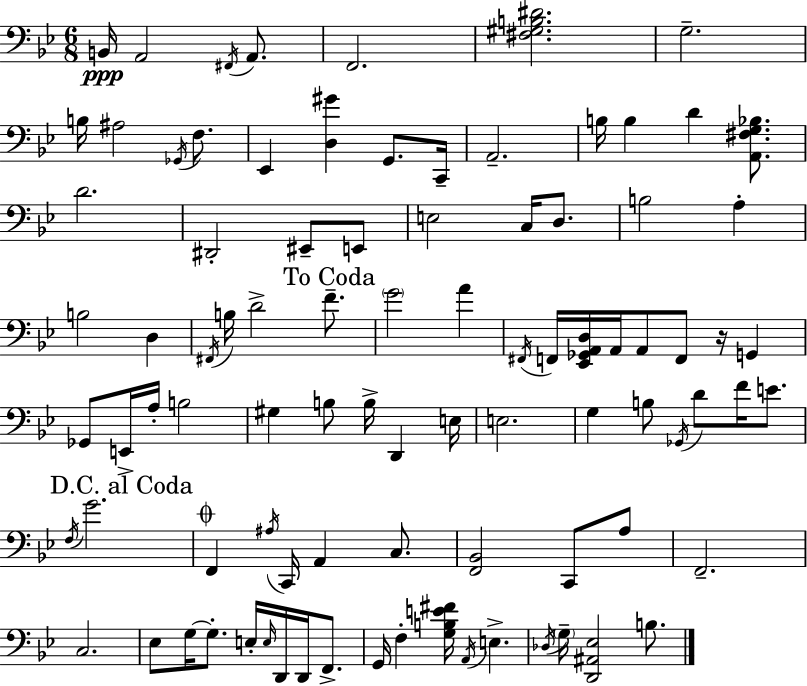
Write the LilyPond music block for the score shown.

{
  \clef bass
  \numericTimeSignature
  \time 6/8
  \key bes \major
  b,16\ppp a,2 \acciaccatura { fis,16 } a,8. | f,2. | <fis gis b dis'>2. | g2.-- | \break b16 ais2 \acciaccatura { ges,16 } f8. | ees,4 <d gis'>4 g,8. c,16-- | a,2.-- | b16 b4 d'4 <a, fis g bes>8. | \break d'2. | dis,2-. eis,8-- e,8 | e2 c16 d8. | b2 a4-. | \break b2 d4 | \acciaccatura { fis,16 } b16 d'2-> f'8.-- | \once \override Score.RehearsalMark.break-visibility = #begin-of-line-invisible \once \override Score.RehearsalMark.self-alignment-X = #RIGHT \mark "To Coda" \parenthesize g'2 a'4 | \acciaccatura { fis,16 } f,16 <ees, ges, a, d>16 a,16 a,8 f,8 r16 g,4 | \break ges,8 e,16-> a16-. b2 | gis4 b8 b16-> d,4 e16 | e2. | g4 b8 \acciaccatura { ges,16 } d'8 f'16 e'8. | \break \acciaccatura { f16 } g'2. | \once \override Score.RehearsalMark.break-visibility = #begin-of-line-invisible \once \override Score.RehearsalMark.self-alignment-X = #RIGHT \mark "D.C. al Coda" <>^\markup { \musicglyph "scripts.coda" } f,4 \acciaccatura { ais16 } c,16 a,4 c8. | <f, bes,>2 c,8 a8 | f,2.-- | \break c2. | ees8 g16~ g8.-. e16-. \grace { e16 } d,16 d,16 f,8.-> | g,16 f4-. <g b e' fis'>16 \acciaccatura { a,16 } e4.-> | \acciaccatura { des16 } \parenthesize g16-- <d, ais, ees>2 b8. | \break \bar "|."
}